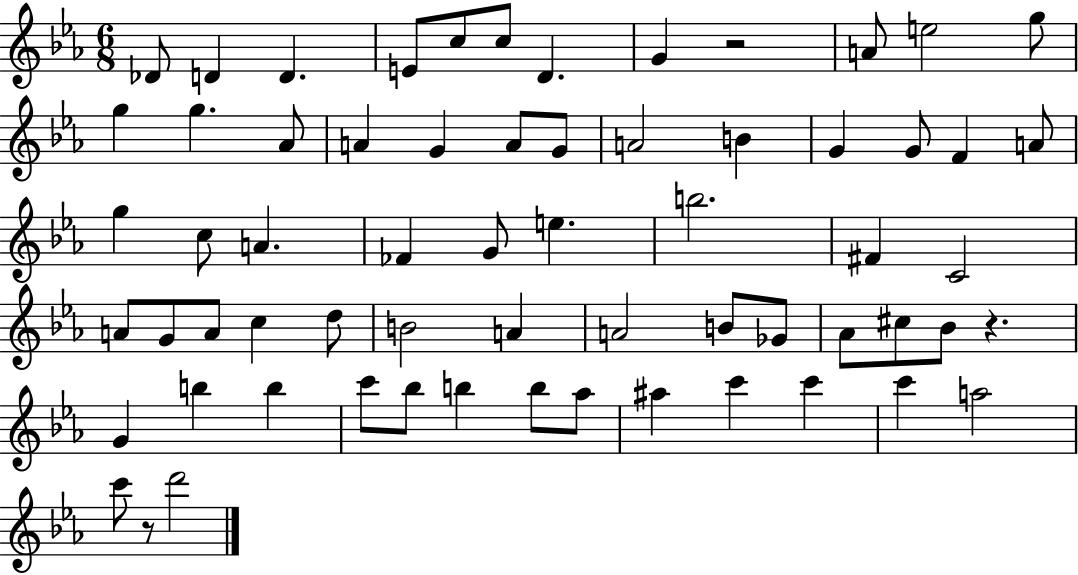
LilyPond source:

{
  \clef treble
  \numericTimeSignature
  \time 6/8
  \key ees \major
  des'8 d'4 d'4. | e'8 c''8 c''8 d'4. | g'4 r2 | a'8 e''2 g''8 | \break g''4 g''4. aes'8 | a'4 g'4 a'8 g'8 | a'2 b'4 | g'4 g'8 f'4 a'8 | \break g''4 c''8 a'4. | fes'4 g'8 e''4. | b''2. | fis'4 c'2 | \break a'8 g'8 a'8 c''4 d''8 | b'2 a'4 | a'2 b'8 ges'8 | aes'8 cis''8 bes'8 r4. | \break g'4 b''4 b''4 | c'''8 bes''8 b''4 b''8 aes''8 | ais''4 c'''4 c'''4 | c'''4 a''2 | \break c'''8 r8 d'''2 | \bar "|."
}